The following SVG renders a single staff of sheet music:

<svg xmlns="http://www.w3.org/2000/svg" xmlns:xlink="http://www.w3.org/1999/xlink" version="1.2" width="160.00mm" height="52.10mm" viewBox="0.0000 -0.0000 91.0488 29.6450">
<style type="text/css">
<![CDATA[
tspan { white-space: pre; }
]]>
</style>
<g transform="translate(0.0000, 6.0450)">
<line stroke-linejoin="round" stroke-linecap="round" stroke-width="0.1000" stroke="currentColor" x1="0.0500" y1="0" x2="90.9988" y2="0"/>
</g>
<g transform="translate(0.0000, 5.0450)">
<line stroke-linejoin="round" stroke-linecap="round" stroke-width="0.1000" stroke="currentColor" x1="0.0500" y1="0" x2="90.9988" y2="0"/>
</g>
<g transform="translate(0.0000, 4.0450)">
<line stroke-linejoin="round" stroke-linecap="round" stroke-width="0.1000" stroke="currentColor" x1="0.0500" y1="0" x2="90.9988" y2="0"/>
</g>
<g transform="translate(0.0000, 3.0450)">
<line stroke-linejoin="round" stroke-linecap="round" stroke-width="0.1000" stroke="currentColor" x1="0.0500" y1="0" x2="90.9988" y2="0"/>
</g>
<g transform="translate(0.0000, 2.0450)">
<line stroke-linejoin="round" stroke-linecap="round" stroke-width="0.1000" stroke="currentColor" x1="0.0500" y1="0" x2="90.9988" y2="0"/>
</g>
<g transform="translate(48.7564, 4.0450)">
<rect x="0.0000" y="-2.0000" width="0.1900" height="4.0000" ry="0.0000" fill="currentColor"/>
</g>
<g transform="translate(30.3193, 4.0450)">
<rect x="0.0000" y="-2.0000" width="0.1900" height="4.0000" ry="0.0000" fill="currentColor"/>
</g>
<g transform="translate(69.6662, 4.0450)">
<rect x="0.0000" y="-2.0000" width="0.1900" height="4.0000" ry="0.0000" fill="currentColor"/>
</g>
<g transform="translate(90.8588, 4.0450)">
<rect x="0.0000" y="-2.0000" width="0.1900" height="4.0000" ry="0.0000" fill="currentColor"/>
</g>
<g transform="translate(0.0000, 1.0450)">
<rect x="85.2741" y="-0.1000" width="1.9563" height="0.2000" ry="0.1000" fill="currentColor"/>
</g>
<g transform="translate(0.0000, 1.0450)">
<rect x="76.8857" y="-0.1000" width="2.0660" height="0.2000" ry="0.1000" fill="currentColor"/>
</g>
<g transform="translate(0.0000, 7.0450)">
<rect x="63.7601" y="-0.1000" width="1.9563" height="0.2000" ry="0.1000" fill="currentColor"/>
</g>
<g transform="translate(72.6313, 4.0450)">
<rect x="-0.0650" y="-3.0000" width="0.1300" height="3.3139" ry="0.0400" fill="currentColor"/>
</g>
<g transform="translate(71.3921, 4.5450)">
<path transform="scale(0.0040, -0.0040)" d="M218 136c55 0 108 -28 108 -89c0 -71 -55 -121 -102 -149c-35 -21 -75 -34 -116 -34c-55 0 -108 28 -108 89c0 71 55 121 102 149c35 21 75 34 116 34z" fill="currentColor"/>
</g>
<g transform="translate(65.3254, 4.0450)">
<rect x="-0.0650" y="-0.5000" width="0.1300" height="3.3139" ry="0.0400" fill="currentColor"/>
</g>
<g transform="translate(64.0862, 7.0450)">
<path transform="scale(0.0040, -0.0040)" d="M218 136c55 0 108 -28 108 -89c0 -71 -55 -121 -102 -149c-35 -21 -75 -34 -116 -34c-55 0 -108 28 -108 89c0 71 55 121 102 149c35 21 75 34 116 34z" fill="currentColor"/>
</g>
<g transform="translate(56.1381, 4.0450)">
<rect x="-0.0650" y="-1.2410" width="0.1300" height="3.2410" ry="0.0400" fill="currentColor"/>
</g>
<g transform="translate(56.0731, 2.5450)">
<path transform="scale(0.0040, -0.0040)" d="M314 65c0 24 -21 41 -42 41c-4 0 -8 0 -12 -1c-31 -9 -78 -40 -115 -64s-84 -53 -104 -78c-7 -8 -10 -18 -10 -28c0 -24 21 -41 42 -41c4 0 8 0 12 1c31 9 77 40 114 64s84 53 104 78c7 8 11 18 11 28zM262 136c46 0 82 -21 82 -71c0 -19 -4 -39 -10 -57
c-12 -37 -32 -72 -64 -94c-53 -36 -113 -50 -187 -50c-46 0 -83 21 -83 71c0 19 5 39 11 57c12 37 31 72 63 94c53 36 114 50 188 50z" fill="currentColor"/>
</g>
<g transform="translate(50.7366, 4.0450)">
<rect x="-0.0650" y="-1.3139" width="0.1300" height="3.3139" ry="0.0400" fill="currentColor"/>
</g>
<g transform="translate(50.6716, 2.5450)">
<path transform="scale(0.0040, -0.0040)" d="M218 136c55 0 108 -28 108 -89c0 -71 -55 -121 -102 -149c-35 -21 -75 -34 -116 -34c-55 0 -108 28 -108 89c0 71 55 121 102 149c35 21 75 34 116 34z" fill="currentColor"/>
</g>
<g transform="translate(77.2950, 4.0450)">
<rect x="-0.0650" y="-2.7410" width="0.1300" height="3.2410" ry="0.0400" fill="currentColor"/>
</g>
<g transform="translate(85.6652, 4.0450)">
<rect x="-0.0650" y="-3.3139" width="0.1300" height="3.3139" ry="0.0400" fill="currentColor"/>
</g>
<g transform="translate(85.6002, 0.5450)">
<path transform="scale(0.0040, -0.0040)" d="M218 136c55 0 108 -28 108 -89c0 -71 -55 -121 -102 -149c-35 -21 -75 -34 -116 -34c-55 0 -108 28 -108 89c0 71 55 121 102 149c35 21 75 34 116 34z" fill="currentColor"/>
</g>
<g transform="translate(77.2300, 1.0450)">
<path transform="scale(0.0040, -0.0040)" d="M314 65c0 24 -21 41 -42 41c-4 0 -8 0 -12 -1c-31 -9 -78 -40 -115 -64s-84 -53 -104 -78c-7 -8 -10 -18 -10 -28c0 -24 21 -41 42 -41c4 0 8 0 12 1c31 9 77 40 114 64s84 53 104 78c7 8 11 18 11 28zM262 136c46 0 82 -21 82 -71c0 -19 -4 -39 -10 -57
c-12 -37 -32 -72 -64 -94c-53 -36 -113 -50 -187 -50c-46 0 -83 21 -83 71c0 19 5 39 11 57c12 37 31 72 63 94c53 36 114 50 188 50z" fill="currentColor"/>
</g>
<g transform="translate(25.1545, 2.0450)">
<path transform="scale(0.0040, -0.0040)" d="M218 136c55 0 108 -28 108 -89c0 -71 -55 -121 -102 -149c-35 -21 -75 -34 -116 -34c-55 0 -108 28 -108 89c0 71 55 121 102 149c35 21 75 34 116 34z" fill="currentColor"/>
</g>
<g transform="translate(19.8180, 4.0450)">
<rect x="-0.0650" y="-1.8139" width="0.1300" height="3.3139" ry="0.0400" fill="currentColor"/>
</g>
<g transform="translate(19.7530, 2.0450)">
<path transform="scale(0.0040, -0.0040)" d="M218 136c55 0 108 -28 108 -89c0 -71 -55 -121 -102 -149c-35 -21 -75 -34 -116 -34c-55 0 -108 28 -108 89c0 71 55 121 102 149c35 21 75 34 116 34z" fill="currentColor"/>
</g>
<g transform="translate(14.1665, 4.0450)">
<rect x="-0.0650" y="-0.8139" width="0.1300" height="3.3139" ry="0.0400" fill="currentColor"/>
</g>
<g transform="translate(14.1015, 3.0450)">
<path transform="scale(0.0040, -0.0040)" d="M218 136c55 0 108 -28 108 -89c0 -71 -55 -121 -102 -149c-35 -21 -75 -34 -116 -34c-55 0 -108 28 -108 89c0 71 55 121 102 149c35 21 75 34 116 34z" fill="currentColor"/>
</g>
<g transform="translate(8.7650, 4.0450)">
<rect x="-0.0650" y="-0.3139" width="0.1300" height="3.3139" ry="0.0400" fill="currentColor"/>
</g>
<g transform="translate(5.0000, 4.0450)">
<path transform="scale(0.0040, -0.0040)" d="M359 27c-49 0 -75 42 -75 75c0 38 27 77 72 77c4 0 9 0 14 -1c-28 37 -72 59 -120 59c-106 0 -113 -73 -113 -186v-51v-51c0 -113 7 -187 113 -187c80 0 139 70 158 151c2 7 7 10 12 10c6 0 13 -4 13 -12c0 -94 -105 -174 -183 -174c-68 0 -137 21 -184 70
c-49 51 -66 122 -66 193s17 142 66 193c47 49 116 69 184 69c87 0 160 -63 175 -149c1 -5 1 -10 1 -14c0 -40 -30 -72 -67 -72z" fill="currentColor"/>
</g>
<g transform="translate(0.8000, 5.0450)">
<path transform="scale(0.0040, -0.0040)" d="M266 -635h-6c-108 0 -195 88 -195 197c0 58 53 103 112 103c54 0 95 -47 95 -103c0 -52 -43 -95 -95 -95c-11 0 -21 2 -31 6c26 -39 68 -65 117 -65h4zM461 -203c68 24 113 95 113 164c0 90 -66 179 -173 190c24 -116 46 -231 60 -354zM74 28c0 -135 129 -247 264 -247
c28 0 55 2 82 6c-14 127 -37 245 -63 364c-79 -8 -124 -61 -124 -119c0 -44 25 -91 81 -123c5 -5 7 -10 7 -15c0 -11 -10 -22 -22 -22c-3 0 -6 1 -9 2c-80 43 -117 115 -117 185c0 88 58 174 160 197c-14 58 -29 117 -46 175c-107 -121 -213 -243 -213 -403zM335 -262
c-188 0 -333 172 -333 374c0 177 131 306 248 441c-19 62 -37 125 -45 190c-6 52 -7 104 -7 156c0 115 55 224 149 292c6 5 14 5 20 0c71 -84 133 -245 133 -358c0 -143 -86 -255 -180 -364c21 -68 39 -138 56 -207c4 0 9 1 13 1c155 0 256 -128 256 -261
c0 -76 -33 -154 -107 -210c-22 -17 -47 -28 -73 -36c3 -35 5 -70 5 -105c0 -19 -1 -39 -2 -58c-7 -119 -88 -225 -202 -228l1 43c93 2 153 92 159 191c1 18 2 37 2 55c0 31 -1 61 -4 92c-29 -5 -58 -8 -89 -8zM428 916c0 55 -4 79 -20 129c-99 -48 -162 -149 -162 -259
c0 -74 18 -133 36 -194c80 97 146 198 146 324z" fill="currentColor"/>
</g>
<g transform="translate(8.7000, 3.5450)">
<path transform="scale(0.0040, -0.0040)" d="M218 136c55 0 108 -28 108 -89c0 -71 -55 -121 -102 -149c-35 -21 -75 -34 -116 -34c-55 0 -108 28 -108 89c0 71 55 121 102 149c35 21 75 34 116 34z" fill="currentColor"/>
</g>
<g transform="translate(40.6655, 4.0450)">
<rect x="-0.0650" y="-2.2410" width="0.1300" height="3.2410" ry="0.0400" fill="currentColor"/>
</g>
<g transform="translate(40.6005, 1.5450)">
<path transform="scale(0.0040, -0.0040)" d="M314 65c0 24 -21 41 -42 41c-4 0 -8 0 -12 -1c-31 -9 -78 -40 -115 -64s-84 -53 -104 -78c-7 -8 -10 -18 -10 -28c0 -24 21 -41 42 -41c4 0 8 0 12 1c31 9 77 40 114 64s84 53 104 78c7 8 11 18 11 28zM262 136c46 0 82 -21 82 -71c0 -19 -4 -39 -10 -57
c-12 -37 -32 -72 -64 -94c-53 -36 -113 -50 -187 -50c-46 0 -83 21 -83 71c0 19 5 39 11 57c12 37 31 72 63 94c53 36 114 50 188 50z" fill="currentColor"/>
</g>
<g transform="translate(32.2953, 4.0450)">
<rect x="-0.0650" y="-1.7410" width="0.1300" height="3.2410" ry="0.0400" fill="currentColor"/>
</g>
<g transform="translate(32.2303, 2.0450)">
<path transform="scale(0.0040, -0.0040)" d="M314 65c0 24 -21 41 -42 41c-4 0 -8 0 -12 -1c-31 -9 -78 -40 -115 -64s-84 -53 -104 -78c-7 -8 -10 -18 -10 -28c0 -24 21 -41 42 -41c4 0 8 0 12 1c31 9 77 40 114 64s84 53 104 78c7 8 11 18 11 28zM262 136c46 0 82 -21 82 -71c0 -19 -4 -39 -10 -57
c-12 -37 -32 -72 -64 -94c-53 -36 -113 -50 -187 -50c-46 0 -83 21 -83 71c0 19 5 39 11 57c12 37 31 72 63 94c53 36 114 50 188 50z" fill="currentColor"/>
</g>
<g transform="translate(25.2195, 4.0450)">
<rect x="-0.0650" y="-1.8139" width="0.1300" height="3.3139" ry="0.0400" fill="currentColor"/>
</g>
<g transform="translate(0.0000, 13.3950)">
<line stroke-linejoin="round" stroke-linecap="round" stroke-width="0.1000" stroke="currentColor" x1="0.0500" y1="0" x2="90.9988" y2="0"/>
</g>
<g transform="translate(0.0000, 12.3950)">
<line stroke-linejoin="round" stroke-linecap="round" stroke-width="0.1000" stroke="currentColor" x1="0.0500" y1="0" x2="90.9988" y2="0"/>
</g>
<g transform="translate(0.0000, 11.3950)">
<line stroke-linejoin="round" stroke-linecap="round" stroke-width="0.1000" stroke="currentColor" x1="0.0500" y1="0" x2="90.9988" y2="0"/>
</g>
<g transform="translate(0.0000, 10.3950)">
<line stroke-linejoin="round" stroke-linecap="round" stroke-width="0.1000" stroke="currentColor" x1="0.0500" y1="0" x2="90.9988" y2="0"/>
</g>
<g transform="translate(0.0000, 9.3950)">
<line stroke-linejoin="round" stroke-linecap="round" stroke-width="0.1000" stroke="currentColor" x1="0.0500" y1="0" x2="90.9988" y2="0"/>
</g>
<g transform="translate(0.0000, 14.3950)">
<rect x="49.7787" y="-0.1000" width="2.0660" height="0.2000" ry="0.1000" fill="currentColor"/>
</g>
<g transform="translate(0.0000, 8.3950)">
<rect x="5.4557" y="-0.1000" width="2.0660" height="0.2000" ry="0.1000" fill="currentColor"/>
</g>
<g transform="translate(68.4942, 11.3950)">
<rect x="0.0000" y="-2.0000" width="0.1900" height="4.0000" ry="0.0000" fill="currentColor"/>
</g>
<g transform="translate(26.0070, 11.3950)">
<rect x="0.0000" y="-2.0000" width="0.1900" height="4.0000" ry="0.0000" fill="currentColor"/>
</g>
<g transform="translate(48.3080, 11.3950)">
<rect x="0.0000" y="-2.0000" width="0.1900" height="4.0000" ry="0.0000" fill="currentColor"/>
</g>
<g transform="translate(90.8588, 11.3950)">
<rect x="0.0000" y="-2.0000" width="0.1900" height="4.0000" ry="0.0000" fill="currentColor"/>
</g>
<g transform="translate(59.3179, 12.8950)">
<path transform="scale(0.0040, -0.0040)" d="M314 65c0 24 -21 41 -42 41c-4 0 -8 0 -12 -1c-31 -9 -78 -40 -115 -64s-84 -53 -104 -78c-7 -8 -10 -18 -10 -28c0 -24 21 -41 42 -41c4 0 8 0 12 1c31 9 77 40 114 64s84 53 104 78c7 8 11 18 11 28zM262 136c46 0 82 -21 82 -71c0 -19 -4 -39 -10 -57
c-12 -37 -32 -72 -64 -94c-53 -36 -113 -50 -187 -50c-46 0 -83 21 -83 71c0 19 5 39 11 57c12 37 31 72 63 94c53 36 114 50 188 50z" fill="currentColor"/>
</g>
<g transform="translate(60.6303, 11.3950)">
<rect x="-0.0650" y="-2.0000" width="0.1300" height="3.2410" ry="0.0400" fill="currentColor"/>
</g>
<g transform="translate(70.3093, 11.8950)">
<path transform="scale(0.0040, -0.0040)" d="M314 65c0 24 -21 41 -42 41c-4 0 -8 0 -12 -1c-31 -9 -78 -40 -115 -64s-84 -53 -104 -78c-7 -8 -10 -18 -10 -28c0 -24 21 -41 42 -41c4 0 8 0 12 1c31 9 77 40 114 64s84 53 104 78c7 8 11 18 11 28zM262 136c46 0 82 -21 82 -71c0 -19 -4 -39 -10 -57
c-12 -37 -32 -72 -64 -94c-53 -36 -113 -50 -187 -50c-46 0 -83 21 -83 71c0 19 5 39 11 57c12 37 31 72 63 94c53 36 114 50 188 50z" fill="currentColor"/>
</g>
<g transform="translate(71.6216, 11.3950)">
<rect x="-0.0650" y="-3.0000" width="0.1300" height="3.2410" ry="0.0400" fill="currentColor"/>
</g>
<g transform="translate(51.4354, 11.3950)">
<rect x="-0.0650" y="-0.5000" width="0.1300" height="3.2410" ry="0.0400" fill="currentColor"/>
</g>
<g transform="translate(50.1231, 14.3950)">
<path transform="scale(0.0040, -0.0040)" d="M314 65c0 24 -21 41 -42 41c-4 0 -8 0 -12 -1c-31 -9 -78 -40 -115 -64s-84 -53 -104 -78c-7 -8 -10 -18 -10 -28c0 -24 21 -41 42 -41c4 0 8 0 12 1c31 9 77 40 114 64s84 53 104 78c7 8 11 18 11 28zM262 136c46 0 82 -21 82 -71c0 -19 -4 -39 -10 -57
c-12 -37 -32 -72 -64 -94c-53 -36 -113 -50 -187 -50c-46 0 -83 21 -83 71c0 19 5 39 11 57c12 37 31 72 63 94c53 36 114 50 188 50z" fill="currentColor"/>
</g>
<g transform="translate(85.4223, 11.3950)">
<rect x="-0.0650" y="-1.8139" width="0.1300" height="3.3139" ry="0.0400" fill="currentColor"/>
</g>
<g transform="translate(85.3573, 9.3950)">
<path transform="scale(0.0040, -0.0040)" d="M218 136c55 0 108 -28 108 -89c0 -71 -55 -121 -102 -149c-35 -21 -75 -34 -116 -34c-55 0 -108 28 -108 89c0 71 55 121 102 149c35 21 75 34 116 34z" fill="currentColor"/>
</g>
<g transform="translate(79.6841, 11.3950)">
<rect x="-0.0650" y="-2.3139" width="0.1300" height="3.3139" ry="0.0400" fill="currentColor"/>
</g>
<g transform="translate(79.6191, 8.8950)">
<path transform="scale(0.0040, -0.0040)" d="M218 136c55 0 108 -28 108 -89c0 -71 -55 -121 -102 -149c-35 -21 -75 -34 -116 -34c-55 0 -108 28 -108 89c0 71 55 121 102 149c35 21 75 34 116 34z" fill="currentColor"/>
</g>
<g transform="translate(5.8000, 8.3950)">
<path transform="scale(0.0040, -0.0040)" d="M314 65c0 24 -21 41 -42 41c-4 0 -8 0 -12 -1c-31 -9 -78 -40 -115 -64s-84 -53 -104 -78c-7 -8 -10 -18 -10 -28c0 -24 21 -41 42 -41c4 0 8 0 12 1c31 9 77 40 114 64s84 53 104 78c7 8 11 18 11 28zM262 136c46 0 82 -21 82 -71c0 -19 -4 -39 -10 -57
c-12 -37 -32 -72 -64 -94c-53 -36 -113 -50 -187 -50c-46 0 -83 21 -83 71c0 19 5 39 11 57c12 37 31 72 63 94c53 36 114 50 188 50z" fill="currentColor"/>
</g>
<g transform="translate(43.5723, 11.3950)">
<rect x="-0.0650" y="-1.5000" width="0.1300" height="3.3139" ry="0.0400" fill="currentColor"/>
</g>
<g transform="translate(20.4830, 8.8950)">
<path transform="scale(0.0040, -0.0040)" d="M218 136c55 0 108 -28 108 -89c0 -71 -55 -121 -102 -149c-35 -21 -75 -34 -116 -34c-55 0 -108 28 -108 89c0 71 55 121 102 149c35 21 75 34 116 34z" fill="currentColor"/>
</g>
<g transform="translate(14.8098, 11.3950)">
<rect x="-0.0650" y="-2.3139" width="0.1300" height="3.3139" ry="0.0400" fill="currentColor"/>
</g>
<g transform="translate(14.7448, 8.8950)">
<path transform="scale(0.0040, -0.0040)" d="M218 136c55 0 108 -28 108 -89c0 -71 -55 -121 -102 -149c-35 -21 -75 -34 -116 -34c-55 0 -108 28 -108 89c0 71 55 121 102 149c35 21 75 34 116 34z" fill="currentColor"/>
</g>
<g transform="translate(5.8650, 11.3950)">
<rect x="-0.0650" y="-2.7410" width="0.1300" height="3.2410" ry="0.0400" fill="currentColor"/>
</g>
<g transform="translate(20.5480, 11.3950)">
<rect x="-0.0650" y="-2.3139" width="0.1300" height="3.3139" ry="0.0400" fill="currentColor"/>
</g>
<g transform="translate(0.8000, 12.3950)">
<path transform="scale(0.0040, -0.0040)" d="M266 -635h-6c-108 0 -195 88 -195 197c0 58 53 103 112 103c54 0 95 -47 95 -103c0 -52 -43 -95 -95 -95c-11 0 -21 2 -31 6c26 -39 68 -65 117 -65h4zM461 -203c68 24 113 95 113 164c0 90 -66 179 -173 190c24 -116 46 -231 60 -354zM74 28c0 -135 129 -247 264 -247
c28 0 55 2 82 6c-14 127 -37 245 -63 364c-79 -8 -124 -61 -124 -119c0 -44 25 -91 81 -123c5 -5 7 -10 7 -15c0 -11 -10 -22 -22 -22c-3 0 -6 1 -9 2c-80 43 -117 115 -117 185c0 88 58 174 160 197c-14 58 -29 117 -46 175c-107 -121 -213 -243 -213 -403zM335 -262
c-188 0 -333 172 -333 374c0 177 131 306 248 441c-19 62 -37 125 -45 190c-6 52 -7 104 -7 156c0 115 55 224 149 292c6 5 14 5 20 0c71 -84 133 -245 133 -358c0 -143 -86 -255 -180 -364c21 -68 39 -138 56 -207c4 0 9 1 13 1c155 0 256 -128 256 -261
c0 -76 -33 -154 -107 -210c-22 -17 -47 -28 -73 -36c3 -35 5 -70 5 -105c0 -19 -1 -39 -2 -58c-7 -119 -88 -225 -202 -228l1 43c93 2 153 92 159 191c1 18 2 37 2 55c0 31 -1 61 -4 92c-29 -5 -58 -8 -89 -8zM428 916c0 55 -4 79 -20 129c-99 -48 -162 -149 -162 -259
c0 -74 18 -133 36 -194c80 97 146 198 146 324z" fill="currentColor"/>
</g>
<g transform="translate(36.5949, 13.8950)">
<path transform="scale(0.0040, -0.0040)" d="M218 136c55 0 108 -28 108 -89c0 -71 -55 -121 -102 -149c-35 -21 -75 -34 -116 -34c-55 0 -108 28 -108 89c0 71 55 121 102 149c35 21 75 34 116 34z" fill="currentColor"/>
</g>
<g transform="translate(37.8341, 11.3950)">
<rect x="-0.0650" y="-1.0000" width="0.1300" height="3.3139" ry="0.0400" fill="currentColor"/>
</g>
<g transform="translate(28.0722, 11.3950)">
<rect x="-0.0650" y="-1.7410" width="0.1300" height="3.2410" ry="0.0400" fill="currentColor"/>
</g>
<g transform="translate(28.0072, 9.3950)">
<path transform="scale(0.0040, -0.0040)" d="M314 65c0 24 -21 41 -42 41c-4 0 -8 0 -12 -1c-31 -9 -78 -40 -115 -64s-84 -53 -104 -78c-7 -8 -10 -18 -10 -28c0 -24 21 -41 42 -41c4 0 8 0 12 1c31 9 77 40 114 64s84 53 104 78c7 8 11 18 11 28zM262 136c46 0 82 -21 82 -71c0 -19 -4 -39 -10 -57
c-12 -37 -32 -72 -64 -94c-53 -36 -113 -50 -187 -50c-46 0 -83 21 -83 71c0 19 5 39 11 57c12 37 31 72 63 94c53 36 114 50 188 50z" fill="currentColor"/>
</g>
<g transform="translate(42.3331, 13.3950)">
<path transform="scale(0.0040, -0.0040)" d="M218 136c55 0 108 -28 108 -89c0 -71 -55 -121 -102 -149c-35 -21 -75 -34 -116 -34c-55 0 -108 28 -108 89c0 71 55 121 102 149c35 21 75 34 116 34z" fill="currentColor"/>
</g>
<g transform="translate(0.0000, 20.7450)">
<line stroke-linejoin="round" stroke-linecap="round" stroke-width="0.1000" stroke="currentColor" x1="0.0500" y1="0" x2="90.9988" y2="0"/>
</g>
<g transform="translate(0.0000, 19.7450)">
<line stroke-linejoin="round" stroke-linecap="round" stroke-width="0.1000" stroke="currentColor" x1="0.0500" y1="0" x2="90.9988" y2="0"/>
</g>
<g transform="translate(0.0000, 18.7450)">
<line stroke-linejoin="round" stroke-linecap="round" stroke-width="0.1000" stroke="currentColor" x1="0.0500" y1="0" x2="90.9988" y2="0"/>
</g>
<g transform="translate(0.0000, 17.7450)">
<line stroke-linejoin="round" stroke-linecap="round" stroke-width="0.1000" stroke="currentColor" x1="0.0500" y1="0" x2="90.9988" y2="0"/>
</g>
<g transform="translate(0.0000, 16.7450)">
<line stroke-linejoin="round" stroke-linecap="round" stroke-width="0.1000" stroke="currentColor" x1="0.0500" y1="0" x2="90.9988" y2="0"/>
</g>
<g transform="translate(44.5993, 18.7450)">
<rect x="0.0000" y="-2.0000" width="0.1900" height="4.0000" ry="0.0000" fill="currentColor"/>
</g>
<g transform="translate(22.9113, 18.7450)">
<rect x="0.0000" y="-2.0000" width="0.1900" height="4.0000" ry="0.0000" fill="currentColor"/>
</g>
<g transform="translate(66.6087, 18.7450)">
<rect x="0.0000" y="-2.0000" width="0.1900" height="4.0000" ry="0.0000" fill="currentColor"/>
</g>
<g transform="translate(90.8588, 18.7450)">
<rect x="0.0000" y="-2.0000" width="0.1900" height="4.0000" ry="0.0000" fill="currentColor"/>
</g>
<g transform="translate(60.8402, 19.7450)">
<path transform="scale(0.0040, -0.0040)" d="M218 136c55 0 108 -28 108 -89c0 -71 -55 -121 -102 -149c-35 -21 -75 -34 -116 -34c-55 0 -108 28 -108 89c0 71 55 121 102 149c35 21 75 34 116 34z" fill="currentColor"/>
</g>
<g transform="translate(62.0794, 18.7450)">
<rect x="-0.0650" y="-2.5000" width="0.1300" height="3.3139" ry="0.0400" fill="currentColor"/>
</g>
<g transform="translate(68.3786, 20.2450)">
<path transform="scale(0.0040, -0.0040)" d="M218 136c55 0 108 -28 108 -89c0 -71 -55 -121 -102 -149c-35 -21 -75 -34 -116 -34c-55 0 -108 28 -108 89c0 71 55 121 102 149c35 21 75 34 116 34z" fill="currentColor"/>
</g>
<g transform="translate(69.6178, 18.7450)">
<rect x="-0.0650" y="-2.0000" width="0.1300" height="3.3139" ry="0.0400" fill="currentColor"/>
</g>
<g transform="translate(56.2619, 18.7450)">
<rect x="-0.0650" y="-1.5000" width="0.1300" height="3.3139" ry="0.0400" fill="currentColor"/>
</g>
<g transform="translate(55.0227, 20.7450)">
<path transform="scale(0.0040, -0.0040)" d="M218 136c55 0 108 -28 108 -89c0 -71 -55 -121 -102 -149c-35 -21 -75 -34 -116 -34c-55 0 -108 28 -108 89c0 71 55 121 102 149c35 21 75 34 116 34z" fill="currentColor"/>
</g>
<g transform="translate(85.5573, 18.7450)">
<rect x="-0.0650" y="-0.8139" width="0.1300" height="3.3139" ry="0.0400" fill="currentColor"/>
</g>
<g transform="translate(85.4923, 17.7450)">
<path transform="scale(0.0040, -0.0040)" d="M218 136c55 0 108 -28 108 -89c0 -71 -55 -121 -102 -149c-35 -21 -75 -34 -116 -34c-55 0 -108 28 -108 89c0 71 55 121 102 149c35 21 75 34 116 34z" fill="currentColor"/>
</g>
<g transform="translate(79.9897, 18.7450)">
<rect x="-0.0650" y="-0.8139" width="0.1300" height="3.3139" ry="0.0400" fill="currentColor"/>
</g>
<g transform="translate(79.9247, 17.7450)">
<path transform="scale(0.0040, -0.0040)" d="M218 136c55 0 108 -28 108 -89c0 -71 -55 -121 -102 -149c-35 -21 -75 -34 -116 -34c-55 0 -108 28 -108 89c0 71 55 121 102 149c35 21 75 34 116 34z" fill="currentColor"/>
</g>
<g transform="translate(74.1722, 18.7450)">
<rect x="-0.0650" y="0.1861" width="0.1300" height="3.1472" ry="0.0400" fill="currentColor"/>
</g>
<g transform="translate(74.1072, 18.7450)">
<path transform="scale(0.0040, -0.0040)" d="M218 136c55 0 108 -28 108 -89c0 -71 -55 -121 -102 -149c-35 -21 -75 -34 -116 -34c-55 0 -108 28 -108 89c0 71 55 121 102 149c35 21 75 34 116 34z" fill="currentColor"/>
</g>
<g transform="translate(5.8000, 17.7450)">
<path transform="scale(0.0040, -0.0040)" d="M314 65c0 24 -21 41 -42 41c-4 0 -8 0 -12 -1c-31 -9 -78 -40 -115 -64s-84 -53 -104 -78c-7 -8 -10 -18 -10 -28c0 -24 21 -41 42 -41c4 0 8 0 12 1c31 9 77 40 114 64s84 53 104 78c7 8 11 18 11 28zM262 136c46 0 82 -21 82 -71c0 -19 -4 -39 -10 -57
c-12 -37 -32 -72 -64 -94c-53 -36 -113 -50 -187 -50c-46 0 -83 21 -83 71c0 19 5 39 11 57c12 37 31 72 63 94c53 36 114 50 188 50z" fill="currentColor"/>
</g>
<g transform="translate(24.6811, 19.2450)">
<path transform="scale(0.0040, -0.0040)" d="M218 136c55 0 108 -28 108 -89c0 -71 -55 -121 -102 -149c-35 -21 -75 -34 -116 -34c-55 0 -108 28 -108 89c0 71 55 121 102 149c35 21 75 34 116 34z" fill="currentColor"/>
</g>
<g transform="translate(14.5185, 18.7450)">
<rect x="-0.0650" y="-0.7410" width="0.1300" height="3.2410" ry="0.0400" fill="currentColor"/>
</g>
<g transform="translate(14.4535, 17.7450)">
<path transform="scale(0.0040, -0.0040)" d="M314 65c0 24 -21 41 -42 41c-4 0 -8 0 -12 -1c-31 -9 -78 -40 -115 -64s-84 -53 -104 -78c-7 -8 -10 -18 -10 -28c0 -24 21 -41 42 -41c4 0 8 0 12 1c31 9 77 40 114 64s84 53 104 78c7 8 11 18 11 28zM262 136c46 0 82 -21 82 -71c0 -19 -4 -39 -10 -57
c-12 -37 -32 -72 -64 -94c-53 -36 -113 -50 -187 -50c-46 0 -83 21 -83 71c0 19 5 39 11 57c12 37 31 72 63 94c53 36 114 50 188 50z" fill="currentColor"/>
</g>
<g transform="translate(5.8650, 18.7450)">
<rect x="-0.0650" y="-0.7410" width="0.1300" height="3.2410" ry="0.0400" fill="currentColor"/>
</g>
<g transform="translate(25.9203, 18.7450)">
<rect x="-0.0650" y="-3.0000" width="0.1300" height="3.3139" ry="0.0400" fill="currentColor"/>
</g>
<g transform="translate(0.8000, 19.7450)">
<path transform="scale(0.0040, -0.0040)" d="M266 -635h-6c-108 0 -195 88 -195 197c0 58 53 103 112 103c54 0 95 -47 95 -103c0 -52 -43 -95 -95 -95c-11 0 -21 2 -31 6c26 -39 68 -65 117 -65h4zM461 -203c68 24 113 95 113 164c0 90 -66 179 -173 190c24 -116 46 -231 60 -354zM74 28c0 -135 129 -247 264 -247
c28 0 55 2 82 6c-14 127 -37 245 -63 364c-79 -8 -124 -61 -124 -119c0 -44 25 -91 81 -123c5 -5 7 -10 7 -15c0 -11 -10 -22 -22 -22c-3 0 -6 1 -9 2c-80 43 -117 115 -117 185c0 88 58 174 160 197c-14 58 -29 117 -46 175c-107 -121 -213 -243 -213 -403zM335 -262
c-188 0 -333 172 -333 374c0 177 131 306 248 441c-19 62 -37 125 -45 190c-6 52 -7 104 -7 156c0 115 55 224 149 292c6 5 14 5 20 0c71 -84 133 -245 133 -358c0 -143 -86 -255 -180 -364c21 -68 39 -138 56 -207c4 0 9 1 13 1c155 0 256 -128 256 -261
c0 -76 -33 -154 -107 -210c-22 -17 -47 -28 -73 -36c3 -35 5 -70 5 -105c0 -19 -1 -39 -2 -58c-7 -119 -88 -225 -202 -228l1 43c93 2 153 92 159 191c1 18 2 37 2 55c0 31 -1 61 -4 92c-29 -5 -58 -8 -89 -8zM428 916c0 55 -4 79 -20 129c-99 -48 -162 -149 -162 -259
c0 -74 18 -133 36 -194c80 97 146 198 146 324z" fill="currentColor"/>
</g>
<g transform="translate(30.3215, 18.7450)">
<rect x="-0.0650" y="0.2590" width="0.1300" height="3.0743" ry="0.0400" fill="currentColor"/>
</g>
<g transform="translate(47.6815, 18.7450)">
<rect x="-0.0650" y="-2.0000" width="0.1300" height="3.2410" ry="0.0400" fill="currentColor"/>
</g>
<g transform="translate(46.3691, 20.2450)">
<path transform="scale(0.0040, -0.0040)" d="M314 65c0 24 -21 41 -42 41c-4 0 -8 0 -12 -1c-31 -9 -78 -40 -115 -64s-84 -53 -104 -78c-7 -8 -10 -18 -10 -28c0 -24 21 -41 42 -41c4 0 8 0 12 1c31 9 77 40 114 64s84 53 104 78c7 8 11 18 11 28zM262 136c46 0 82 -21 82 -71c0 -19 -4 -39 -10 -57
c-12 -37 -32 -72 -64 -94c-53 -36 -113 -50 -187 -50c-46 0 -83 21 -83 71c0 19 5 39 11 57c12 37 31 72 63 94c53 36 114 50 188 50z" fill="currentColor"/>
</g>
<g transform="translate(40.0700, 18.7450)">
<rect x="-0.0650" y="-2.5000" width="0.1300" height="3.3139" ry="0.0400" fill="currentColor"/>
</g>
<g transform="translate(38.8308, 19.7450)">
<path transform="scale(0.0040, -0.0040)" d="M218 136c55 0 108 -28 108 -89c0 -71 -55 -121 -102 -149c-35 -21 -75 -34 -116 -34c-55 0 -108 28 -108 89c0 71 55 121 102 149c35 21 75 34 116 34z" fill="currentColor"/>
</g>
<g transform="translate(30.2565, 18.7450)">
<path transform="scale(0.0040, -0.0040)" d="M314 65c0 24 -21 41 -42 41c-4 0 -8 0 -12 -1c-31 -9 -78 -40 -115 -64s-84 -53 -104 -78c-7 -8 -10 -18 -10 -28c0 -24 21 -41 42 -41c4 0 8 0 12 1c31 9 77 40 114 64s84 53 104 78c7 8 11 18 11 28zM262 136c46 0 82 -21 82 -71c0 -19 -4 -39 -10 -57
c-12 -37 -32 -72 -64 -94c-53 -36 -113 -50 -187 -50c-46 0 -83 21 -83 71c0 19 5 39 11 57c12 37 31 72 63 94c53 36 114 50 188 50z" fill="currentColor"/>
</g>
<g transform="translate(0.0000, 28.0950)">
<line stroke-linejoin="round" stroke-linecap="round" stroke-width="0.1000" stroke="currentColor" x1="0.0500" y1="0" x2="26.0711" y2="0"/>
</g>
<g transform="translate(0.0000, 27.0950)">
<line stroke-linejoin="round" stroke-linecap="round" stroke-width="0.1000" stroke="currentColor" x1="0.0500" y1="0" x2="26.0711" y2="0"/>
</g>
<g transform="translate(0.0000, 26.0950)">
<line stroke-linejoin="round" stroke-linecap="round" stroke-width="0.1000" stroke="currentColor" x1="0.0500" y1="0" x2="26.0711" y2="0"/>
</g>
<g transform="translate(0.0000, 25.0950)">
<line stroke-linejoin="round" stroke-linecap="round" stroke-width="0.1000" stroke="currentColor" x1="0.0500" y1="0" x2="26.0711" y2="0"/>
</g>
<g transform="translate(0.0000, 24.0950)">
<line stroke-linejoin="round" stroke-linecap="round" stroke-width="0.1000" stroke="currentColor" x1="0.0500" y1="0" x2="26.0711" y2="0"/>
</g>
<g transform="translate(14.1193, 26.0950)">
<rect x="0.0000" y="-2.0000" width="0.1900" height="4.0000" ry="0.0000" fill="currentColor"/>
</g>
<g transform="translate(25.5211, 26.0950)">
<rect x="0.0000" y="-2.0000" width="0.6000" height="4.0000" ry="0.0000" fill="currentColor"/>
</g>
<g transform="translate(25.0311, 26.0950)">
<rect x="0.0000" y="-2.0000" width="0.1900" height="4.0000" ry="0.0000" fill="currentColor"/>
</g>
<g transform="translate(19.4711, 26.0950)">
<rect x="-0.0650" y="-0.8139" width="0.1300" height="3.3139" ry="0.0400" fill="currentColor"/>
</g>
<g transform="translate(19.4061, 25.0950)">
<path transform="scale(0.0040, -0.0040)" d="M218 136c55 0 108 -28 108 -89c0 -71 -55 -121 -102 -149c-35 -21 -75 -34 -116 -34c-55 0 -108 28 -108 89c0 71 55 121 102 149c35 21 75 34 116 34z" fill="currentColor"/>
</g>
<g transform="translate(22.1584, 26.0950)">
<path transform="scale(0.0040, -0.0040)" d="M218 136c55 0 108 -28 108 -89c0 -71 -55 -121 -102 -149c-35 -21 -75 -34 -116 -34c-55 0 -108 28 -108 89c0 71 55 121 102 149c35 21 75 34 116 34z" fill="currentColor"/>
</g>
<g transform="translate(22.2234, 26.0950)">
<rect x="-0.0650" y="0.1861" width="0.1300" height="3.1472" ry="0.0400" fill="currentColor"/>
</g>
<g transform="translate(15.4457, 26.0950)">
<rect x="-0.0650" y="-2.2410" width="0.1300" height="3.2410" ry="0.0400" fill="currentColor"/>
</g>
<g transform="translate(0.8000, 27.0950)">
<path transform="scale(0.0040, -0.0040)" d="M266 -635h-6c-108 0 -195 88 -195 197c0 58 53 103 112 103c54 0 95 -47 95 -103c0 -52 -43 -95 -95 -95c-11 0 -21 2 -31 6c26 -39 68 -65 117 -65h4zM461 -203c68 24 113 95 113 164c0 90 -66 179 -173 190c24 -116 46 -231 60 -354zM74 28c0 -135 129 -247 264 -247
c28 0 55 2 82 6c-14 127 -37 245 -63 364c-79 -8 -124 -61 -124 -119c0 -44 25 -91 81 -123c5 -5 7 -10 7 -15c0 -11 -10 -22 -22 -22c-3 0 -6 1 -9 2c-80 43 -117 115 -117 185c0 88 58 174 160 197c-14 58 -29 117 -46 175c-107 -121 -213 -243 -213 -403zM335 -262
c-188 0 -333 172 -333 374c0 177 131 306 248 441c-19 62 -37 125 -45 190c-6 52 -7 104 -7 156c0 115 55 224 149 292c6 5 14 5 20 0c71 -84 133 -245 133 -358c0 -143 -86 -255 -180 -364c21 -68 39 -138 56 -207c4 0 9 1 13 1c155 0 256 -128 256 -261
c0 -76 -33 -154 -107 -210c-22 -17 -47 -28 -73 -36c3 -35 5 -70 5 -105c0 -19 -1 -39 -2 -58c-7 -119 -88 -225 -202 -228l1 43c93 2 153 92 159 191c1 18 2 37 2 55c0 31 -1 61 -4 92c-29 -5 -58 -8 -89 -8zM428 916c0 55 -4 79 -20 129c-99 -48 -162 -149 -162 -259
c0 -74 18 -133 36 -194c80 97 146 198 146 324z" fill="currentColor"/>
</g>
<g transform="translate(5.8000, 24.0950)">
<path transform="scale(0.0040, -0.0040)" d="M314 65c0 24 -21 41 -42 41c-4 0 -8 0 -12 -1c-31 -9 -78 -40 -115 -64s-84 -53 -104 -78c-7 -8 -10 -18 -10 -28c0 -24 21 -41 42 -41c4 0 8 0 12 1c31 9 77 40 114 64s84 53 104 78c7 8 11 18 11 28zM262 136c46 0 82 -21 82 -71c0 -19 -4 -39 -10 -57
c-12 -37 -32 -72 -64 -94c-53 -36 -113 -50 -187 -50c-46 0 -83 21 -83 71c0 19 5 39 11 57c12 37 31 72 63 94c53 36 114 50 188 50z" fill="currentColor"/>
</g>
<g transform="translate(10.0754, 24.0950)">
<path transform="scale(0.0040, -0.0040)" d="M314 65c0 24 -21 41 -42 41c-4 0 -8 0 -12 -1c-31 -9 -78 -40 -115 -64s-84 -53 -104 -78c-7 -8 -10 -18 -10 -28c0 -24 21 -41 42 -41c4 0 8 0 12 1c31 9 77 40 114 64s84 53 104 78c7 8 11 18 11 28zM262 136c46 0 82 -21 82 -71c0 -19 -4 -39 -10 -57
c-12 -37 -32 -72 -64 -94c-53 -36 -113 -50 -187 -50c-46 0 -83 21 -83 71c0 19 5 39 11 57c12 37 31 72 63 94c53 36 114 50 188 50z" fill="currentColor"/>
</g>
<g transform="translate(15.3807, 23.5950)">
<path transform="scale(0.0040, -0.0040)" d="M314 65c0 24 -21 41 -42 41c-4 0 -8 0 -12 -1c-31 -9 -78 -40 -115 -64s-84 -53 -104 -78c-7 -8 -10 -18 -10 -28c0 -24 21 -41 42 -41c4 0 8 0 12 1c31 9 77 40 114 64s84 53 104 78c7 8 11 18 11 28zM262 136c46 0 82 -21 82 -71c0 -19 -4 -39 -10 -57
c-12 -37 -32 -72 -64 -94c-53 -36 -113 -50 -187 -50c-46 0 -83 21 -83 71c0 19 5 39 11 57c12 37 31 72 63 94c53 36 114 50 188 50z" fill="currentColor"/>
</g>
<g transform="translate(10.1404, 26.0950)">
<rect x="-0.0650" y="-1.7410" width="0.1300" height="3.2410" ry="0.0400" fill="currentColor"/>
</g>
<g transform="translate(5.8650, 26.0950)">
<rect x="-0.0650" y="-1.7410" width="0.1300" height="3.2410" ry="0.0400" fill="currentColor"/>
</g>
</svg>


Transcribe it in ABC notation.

X:1
T:
M:C
L:1/8
K:C
c2 d2 f2 f2 | f4 g4 | e2 e4 C2 | A2 a4 b2 |
a4 g2 g2 | f4 D2 E2 | C4 F4 | A4 g2 f2 |
d4 d4 | A2 B4 G2 | F4 E2 G2 | F2 B2 d2 d2 |
f4 f4 | g4 d2 B2 |]